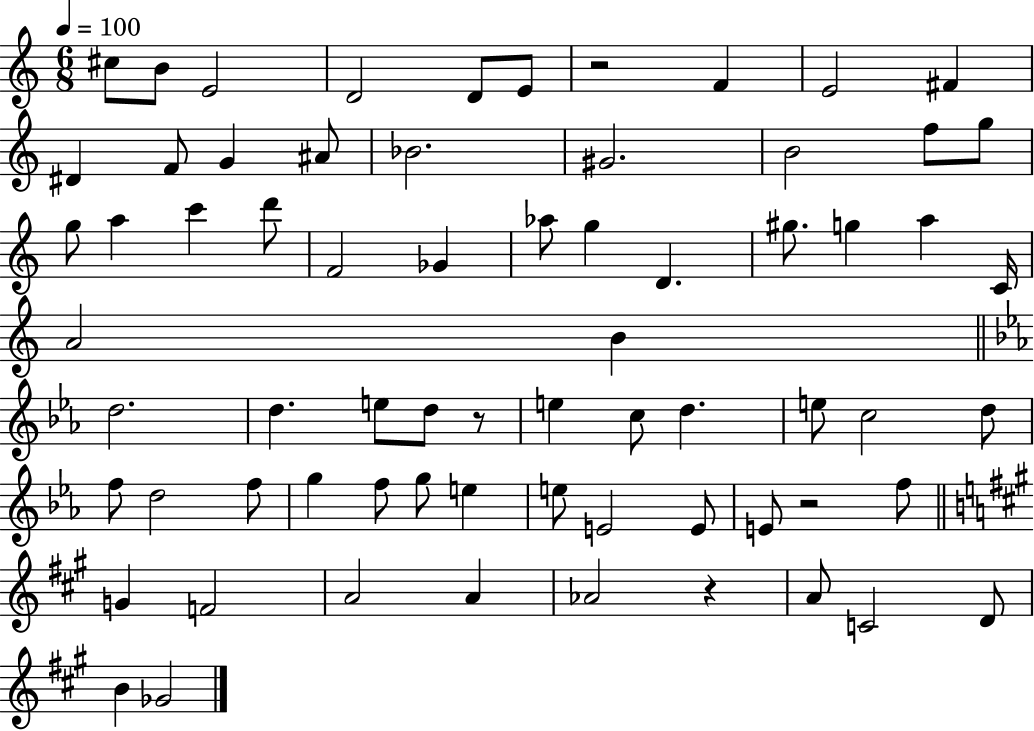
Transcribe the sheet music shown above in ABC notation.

X:1
T:
M:6/8
L:1/8
Q:1/4=100
K:C
^c B E4 | D4 D E | z4 F2 | E4 ^F2 |
^D2 F G2 ^A | _B6 | ^G6 | B4 f g |
g a2 c'2 d' | F4 _G2 | _a g2 D3 | ^g3/2 =g2 a2 C/2 |
A4 B2 ||
K:Eb
d6 | d3 =e d z | =e2 c d3 | =e c4 d |
f d4 f | g2 f g =e2 | =e =E4 =E | =E z4 f ||
K:A
=G2 =F4 | A4 A2 | _A4 z2 | A =C4 D |
B2 _G4 |]